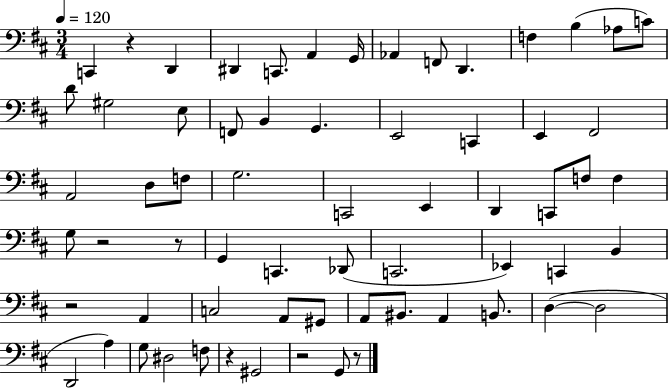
{
  \clef bass
  \numericTimeSignature
  \time 3/4
  \key d \major
  \tempo 4 = 120
  c,4 r4 d,4 | dis,4 c,8. a,4 g,16 | aes,4 f,8 d,4. | f4 b4( aes8 c'8) | \break d'8 gis2 e8 | f,8 b,4 g,4. | e,2 c,4 | e,4 fis,2 | \break a,2 d8 f8 | g2. | c,2 e,4 | d,4 c,8 f8 f4 | \break g8 r2 r8 | g,4 c,4. des,8( | c,2. | ees,4) c,4 b,4 | \break r2 a,4 | c2 a,8 gis,8 | a,8 bis,8. a,4 b,8. | d4~( d2 | \break d,2 a4) | g8 dis2 f8 | r4 gis,2 | r2 g,8 r8 | \break \bar "|."
}